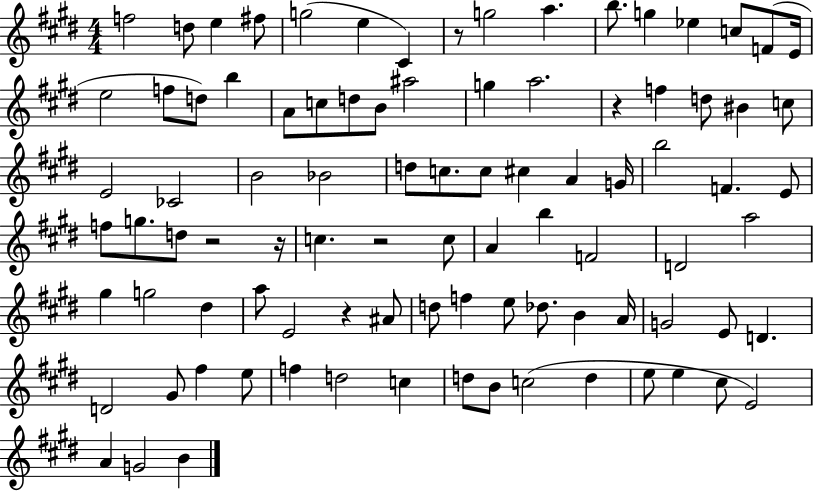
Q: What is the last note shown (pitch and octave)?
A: B4